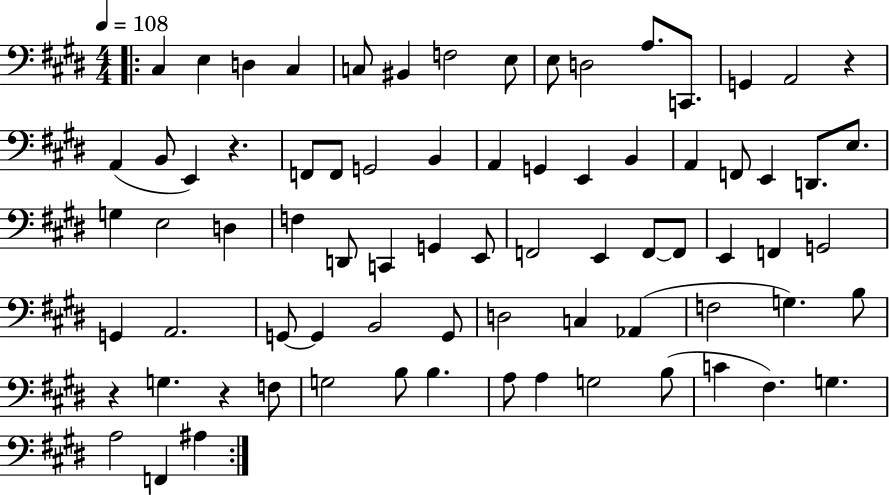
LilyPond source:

{
  \clef bass
  \numericTimeSignature
  \time 4/4
  \key e \major
  \tempo 4 = 108
  \repeat volta 2 { \bar ".|:" cis4 e4 d4 cis4 | c8 bis,4 f2 e8 | e8 d2 a8. c,8. | g,4 a,2 r4 | \break a,4( b,8 e,4) r4. | f,8 f,8 g,2 b,4 | a,4 g,4 e,4 b,4 | a,4 f,8 e,4 d,8. e8. | \break g4 e2 d4 | f4 d,8 c,4 g,4 e,8 | f,2 e,4 f,8~ f,8 | e,4 f,4 g,2 | \break g,4 a,2. | g,8~ g,4 b,2 g,8 | d2 c4 aes,4( | f2 g4.) b8 | \break r4 g4. r4 f8 | g2 b8 b4. | a8 a4 g2 b8( | c'4 fis4.) g4. | \break a2 f,4 ais4 | }
}